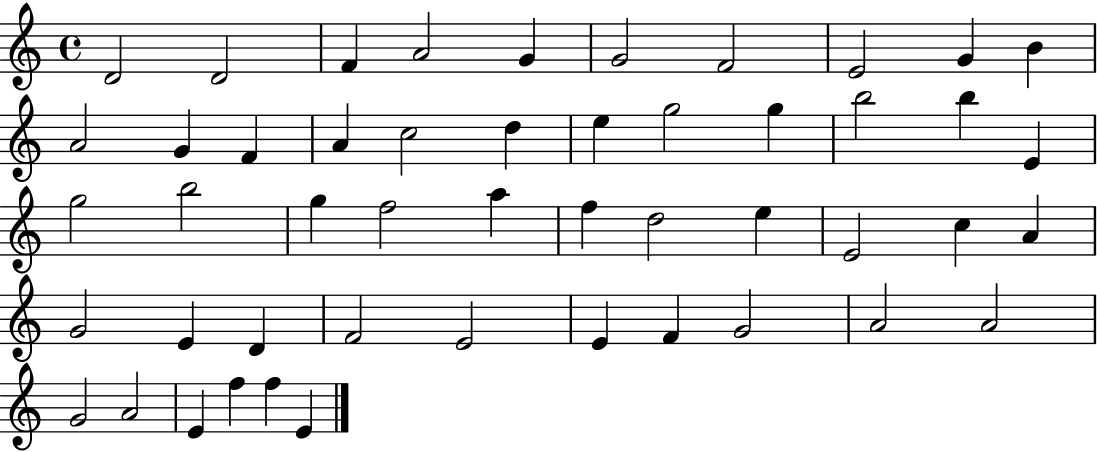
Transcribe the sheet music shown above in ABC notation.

X:1
T:
M:C
L:1/8
K:C
D4 D4 | F2 A4 G2 | G4 F4 | E4 G2 B2 |
A4 G2 F2 | A2 c4 d2 | e2 g4 g2 | b4 b2 E2 |
g4 b4 | g2 f4 a2 | f2 d4 e2 | E4 c2 A2 |
G4 E2 D2 | F4 E4 | E2 F2 G4 | A4 A4 |
G4 A4 | E2 f2 f2 E2 |]